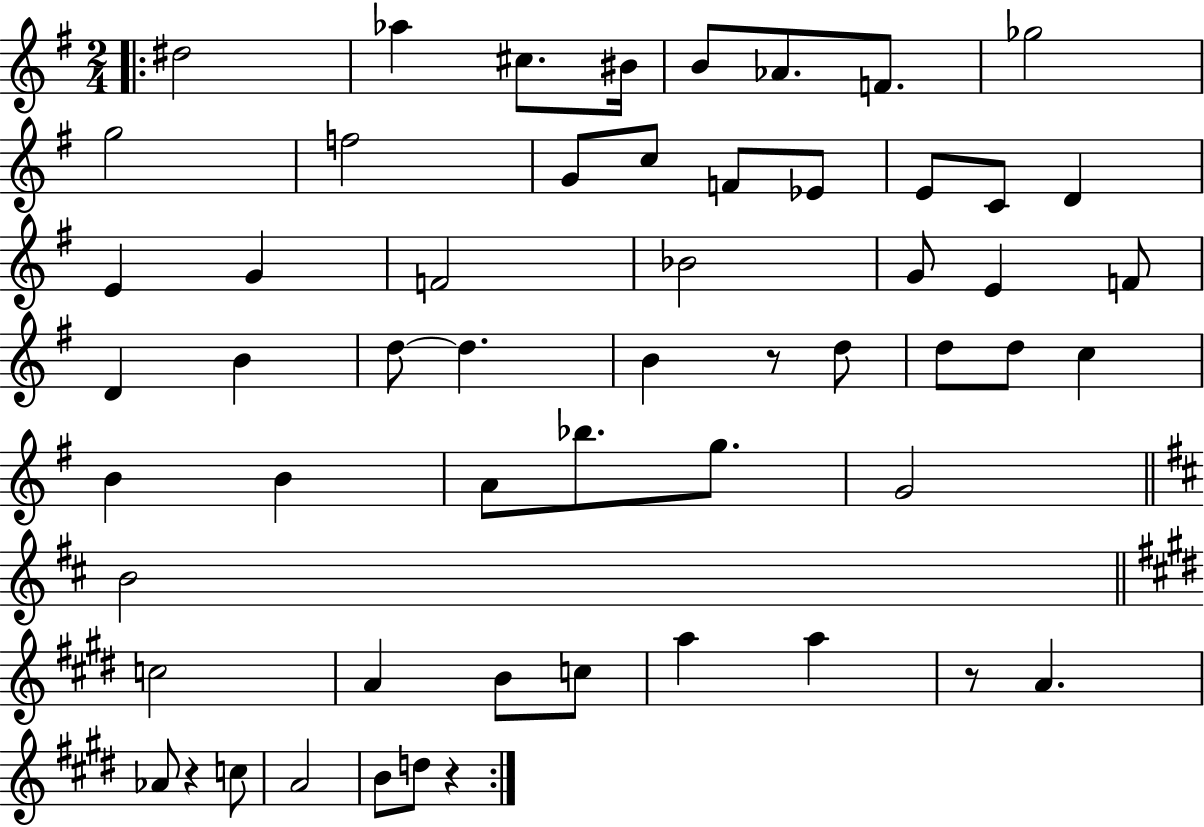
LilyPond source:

{
  \clef treble
  \numericTimeSignature
  \time 2/4
  \key g \major
  \repeat volta 2 { \bar ".|:" dis''2 | aes''4 cis''8. bis'16 | b'8 aes'8. f'8. | ges''2 | \break g''2 | f''2 | g'8 c''8 f'8 ees'8 | e'8 c'8 d'4 | \break e'4 g'4 | f'2 | bes'2 | g'8 e'4 f'8 | \break d'4 b'4 | d''8~ d''4. | b'4 r8 d''8 | d''8 d''8 c''4 | \break b'4 b'4 | a'8 bes''8. g''8. | g'2 | \bar "||" \break \key d \major b'2 | \bar "||" \break \key e \major c''2 | a'4 b'8 c''8 | a''4 a''4 | r8 a'4. | \break aes'8 r4 c''8 | a'2 | b'8 d''8 r4 | }
}